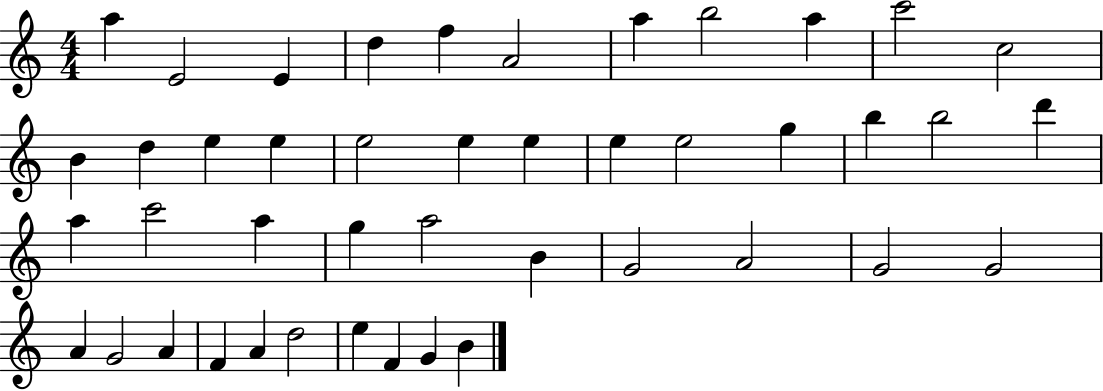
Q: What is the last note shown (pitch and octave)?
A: B4